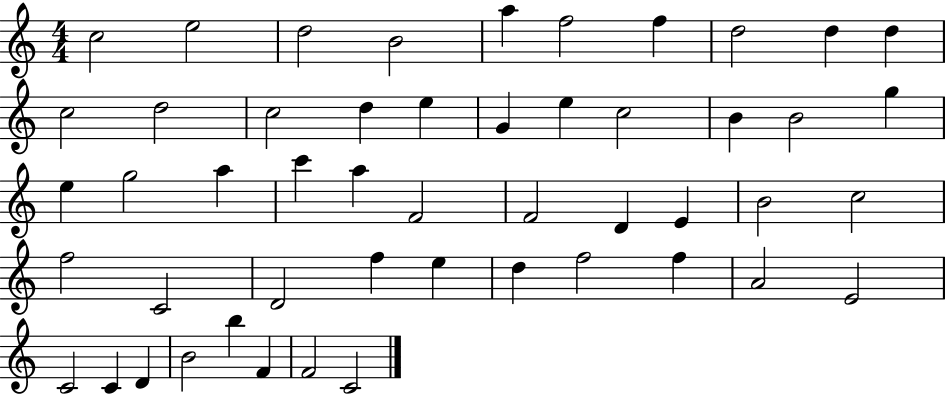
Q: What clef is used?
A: treble